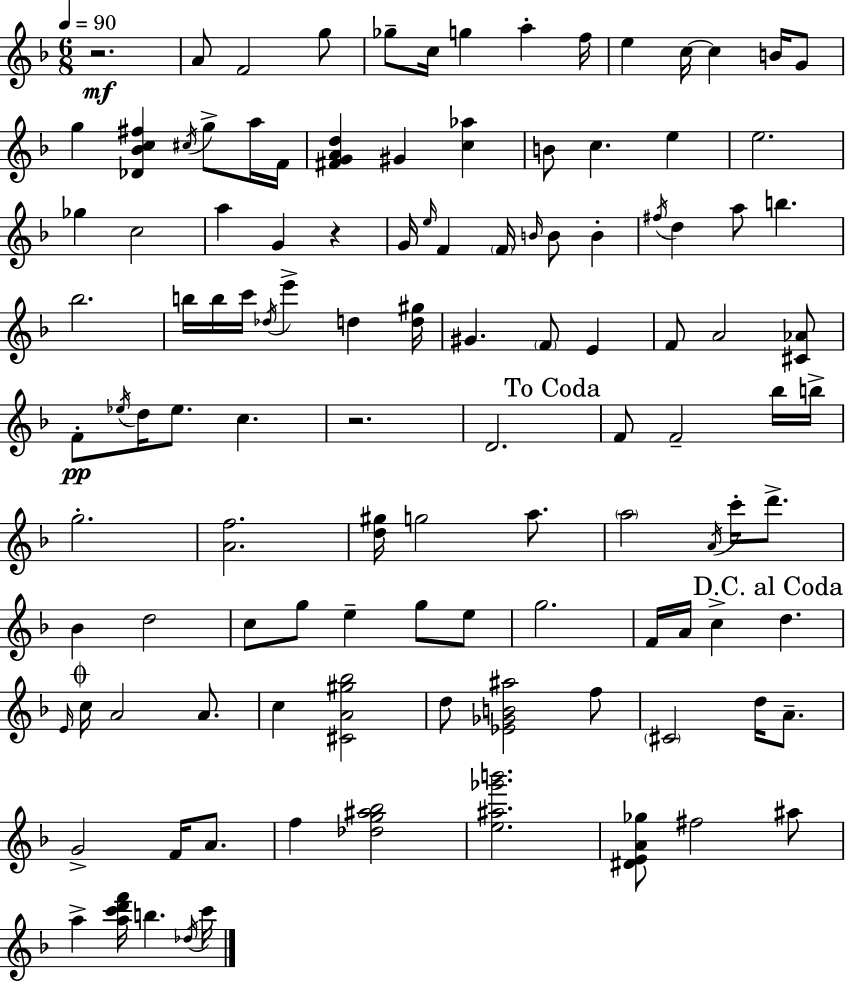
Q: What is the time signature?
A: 6/8